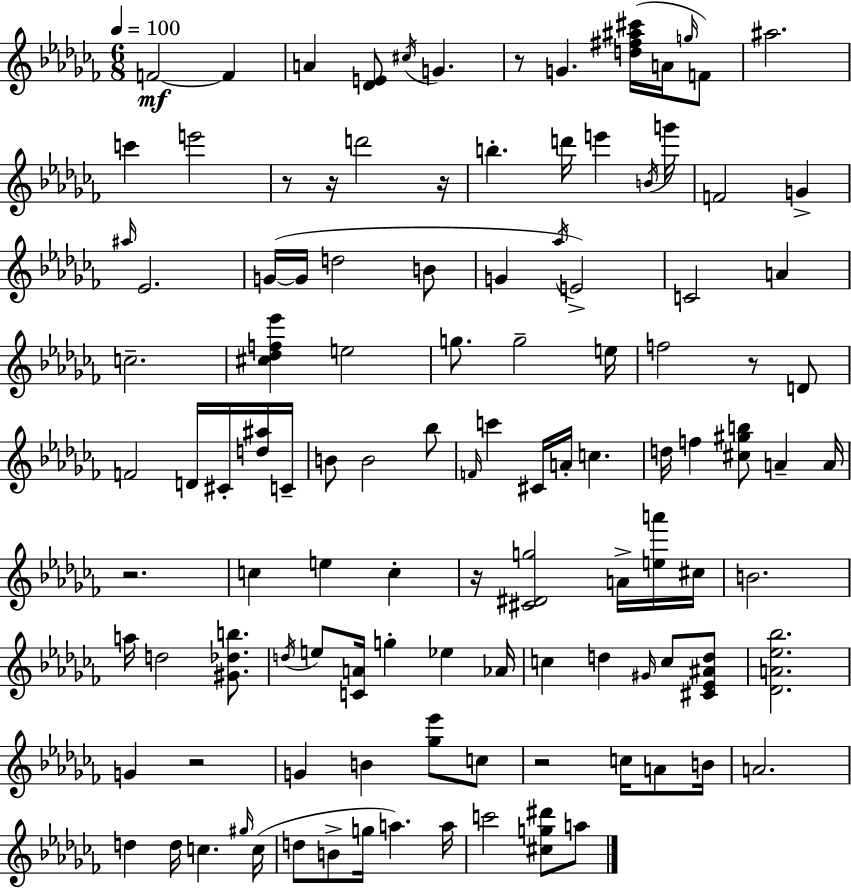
{
  \clef treble
  \numericTimeSignature
  \time 6/8
  \key aes \minor
  \tempo 4 = 100
  f'2~\mf f'4 | a'4 <des' e'>8 \acciaccatura { cis''16 } g'4. | r8 g'4. <d'' fis'' ais'' cis'''>16( a'16 \grace { g''16 }) f'8 | ais''2. | \break c'''4 e'''2 | r8 r16 d'''2 r16 | b''4.-. d'''16 e'''4 \acciaccatura { b'16 } g'''16 | f'2 g'4-> | \break \grace { ais''16 } ees'2. | g'16~( g'16 d''2 b'8 | g'4 \acciaccatura { aes''16 }) e'2-> | c'2 a'4 | \break c''2.-- | <cis'' des'' f'' ees'''>4 e''2 | g''8. g''2-- e''16 | f''2 r8 d'8 | \break f'2 d'16 cis'16-. <d'' ais''>16 c'16-- | b'8 b'2 bes''8 | \grace { f'16 } c'''4 cis'16 a'16-. c''4. | d''16 f''4 <cis'' gis'' b''>8 a'4-- a'16 | \break r2. | c''4 e''4 c''4-. | r16 <cis' dis' g''>2 a'16-> <e'' a'''>16 cis''16 | b'2. | \break a''16 d''2 <gis' des'' b''>8. | \acciaccatura { d''16 } e''8 <c' a'>16 g''4-. ees''4 aes'16 | c''4 d''4 \grace { gis'16 } c''8 <cis' ees' ais' d''>8 | <des' a' ees'' bes''>2. | \break g'4 r2 | g'4 b'4 <ges'' ees'''>8 c''8 | r2 c''16 a'8 b'16 | a'2. | \break d''4 d''16 c''4. \grace { gis''16 }( c''16 | d''8 b'8-> g''16 a''4.) a''16 | c'''2 <cis'' g'' dis'''>8 a''8 | \bar "|."
}